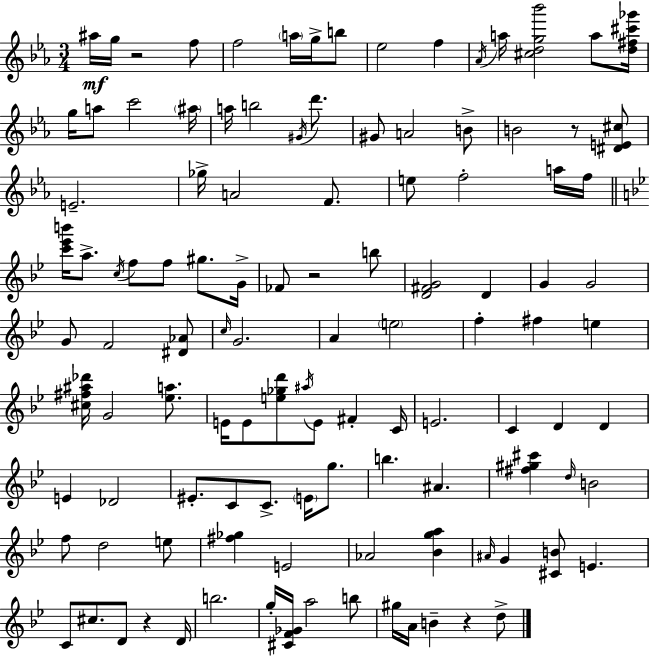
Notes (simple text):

A#5/s G5/s R/h F5/e F5/h A5/s G5/s B5/e Eb5/h F5/q {Ab4/s} A5/s [C#5,D5,G5,Bb6]/h A5/e [D5,F#5,C#6,Gb6]/s G5/s A5/e C6/h A#5/s A5/s B5/h {G#4/s} D6/e. G#4/e A4/h B4/e B4/h R/e [D#4,E4,C#5]/e E4/h. Gb5/s A4/h F4/e. E5/e F5/h A5/s F5/s [C6,Eb6,B6]/s A5/e. {C5/s} F5/e F5/e G#5/e. G4/s Fb4/e R/h B5/e [D4,F#4,G4]/h D4/q G4/q G4/h G4/e F4/h [D#4,Ab4]/e {C5/s} G4/h. A4/q E5/h F5/q F#5/q E5/q [C#5,F#5,A#5,Db6]/s G4/h [Eb5,A5]/e. E4/s E4/e [E5,Gb5,D6]/e {A#5/s} E4/e F#4/q C4/s E4/h. C4/q D4/q D4/q E4/q Db4/h E#4/e. C4/e C4/e. E4/s G5/e. B5/q. A#4/q. [F#5,G#5,C#6]/q {D5/s} B4/h F5/e D5/h E5/e [F#5,Gb5]/q E4/h Ab4/h [Bb4,G5,A5]/q {A#4/s} G4/q [C#4,B4]/e E4/q. C4/e C#5/e. D4/e R/q D4/s B5/h. G5/s [C#4,F4,Gb4]/s A5/h B5/e G#5/s A4/s B4/q R/q D5/e